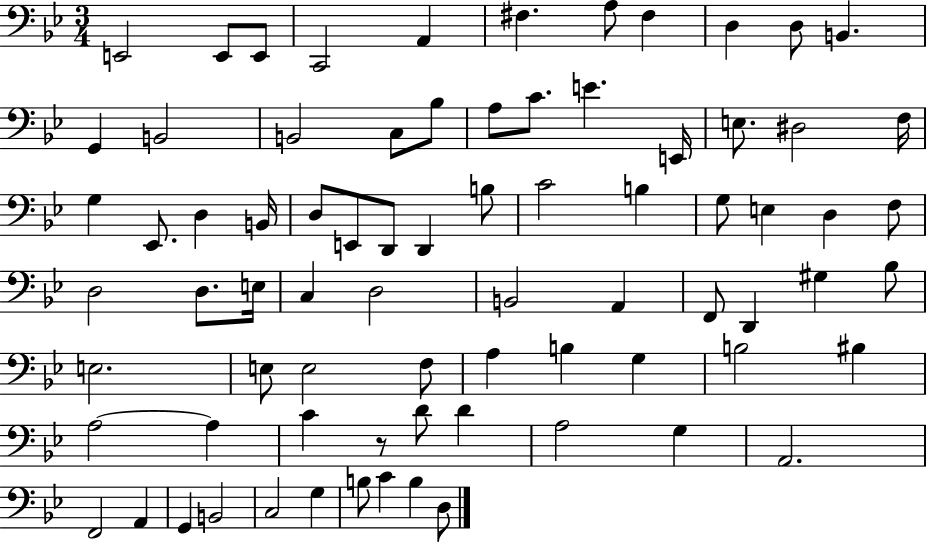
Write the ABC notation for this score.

X:1
T:
M:3/4
L:1/8
K:Bb clef=bass
=E,,4 =E,, =E,, | C,,4 A,,2 | ^F,3 A, ^F,2 | D,2 D, =B,,3 |
G,,2 =B,,4 | =B,,4 C, _B, | A, C3/2 =E3 =E,,/2 | =E,3/2 ^D,4 F,/2 |
G,2 E,,3/2 D,2 =B,,/2 | D, =E,, D,, D,,2 =B, | C4 =B,2 | G, =E,2 D,2 F, |
D,4 D,3/2 =E,/2 | C,2 D,4 | =B,,4 A,,2 | F,, D,,2 ^G,2 B, |
=E,6 | =E, =E,4 F, | A,2 =B,2 G,2 | =B,4 ^B,2 |
A,4- A,2 | C2 z D D2 | A,4 G,2 | A,,6 |
F,,4 A,,2 | G,,2 =B,,4 | C,4 G,2 | =B, C2 =B,2 D, |]